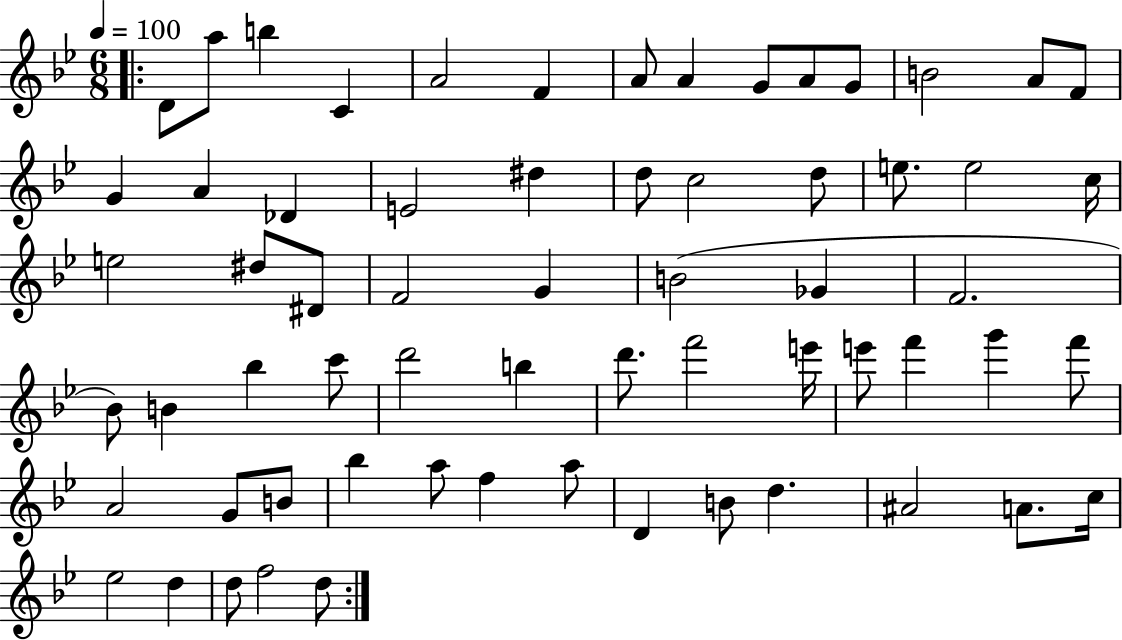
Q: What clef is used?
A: treble